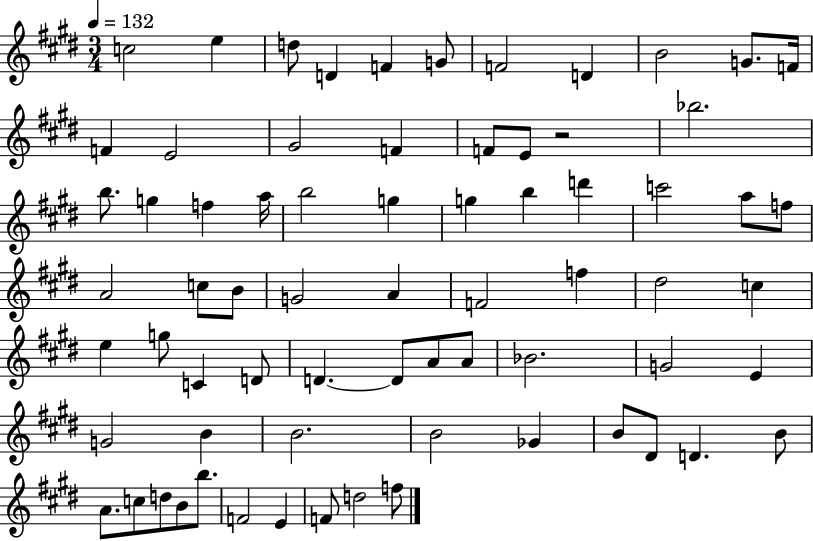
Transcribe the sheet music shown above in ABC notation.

X:1
T:
M:3/4
L:1/8
Q:1/4=132
K:E
=c4 e2 | =d =D2 =F2 =G | =F4 =D2 | B4 =G3/2 =F/2 |
=F2 E4 | G4 =F2 | =F E z4 | _b6 |
b3/2 =g2 =f2 a/2 | b4 =g2 | =g2 b2 =d'2 | =c'4 a =f |
A4 =c B | =G4 A2 | =F4 =f2 | d4 =c2 |
e2 =g =C2 =D | =D3- =D A A | _B6 | =G4 E2 |
=G4 B2 | B6 | B4 _G2 | B D =D3 B |
A3/2 =c =d B b3/2 | =F4 E2 | =F =d4 =f |]